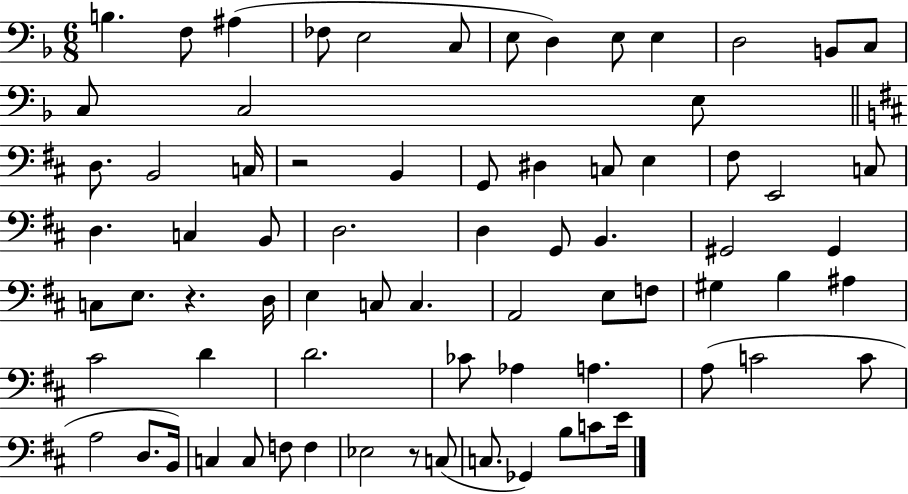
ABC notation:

X:1
T:
M:6/8
L:1/8
K:F clef=bass
=B,3 F, (^A,2 | _F, E,4 C, | E, D,2) E, E,2 | D,4 =B,, C, |
C, C,4 E, ||
K:D clef=bass
D,3/2 B,,4 =C,/2 | z4 B,,2 | G,, ^D,2 =C, E,2 | F, E,,4 =C, |
D,3 =C,2 B,, | D,6 | D,2 G,, B,,3 | ^G,,4 ^G,,2 |
=C, E,3/2 z3 D,/2 | E,2 =C, =C,3 | A,,4 E, =F, | ^G,2 B,2 ^A,2 |
C4 D2 | D6 | _C _A,2 =A,3 | (A, =C4 =C |
A,4 D,3/2 B,,/2) | =C,2 =C, =F, =F,2 | _E,4 z (=C, | =C,3/2 _G,,2) B, =C E/2 |]